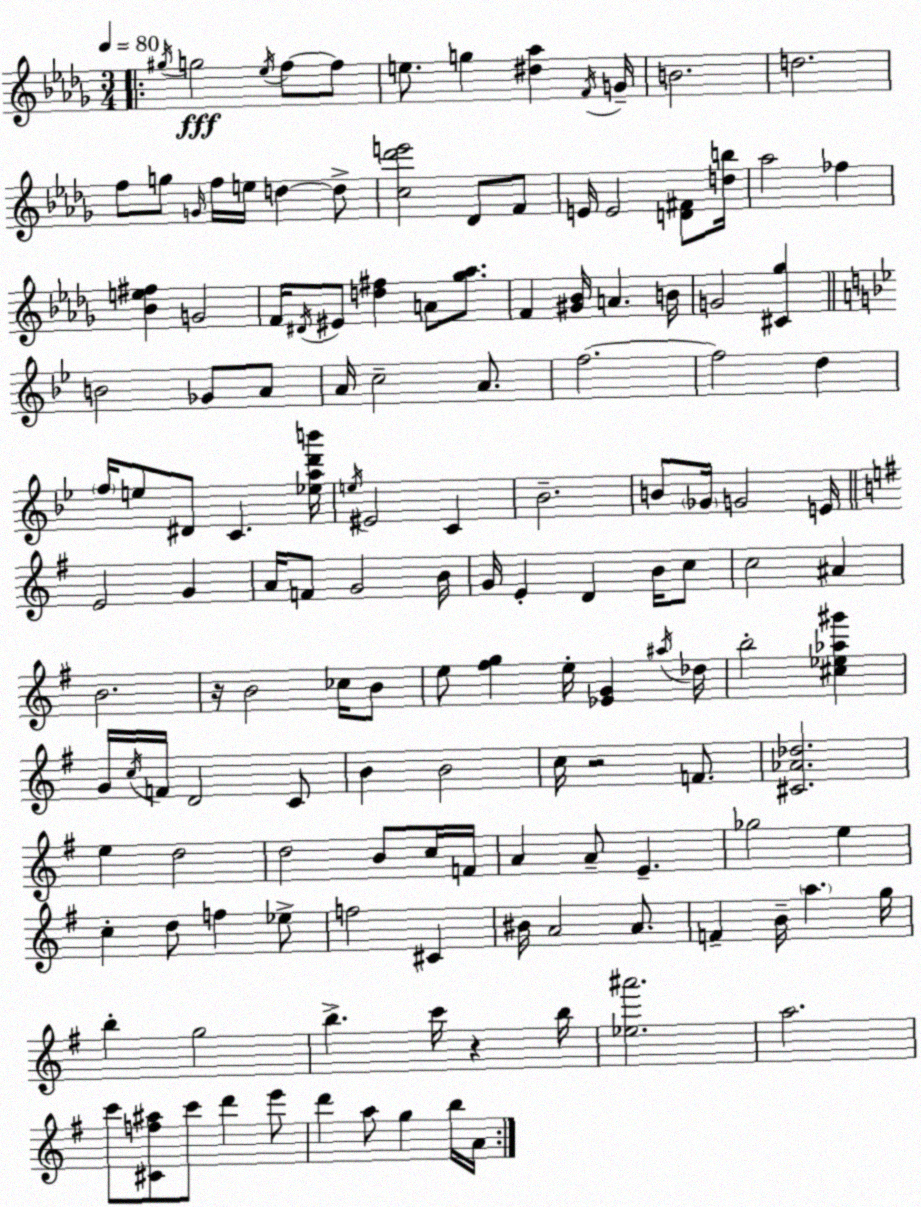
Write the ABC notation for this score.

X:1
T:
M:3/4
L:1/8
Q:1/4=80
K:Bbm
|: {/^g/2} !fff!=g4 {/e/2} f- f | =e3/2 =g2 [^da]2 {/F/2} !tenuto!=G/2 | =B6 | =d6 |
f =g {=G/2} f/2 =e/2 =d2- !accent!=d | [cd'=e']4 D F | =E/2 =E4 [=D^F] [=d=b]/2 | a4 _f2 |
[B=e^f]2 =G4 | F/2 {/^D/2} ^E [=d^f]2 =A [g_a]3/2 | F2 [^GB]/2 =A3 =B/2 | =G4 [^C_g]2 ||
K:Gm
=B4 _G A | A/2 !tenuto!c4 A3/2 | f6- | f4 d2 |
f/2 =e ^D C3 [_ea=d'=b']/2 | {/=e/2} ^E4 C2 | !tenuto!B6 | =B _G/2 =G4 =E/2 ||
K:Em
E4 G2 | A/2 =F G4 B/2 | G/2 .E2 D2 B/2 c | c4 ^A2 |
B6 | z/2 B4 _c/2 B | e [fg]2 .e/2 [_EG]2 {/^a/2} _d/2 | .b4 [^c_e_a^g']2 |
G/2 {/c/2} =F/2 D4 C | B2 B4 | c/2 z4 =F3/2 | [^C_A_d]6 |
e2 d4 | d4 B c/2 =F/2 | A2 !tenuto!A !tenuto!E3 | _g4 e2 |
.c2 d =f2 !accent!_e | =f4 ^C2 | ^B/2 A4 A3/2 | !tenuto!=F2 !tenuto!B/2 a3 g/2 |
.b2 g4 | !accent!b3 c'/2 z2 b/2 | [_e^a']6 | a6 |
c' [^C=f^a] =c' d'2 e' | d'2 a g2 b/2 A/2 :|